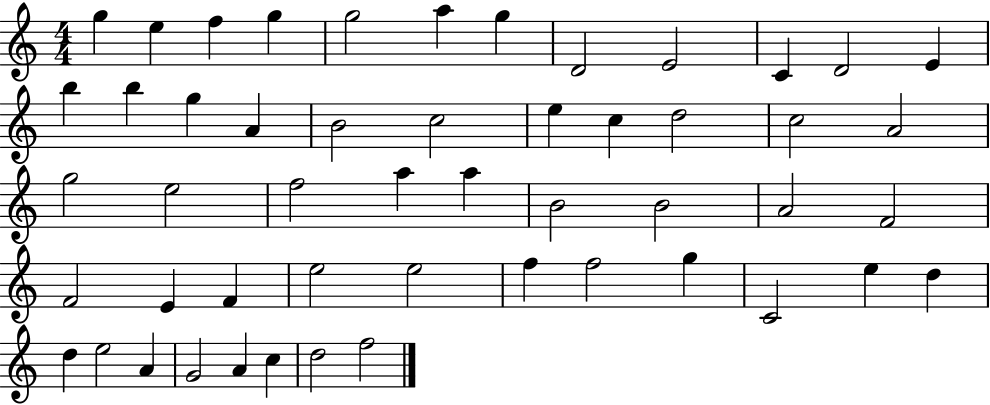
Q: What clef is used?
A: treble